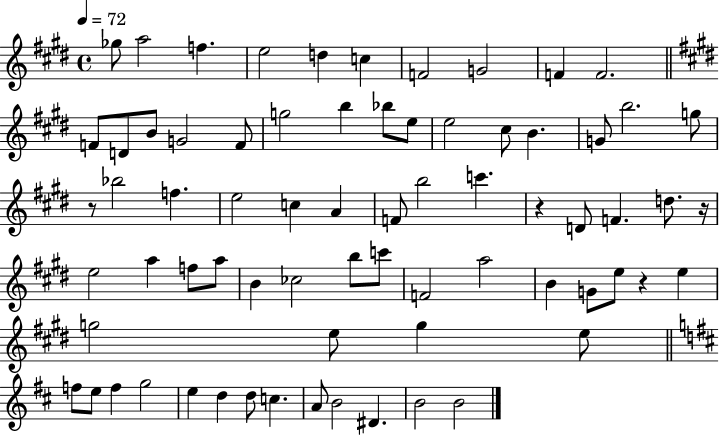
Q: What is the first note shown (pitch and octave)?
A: Gb5